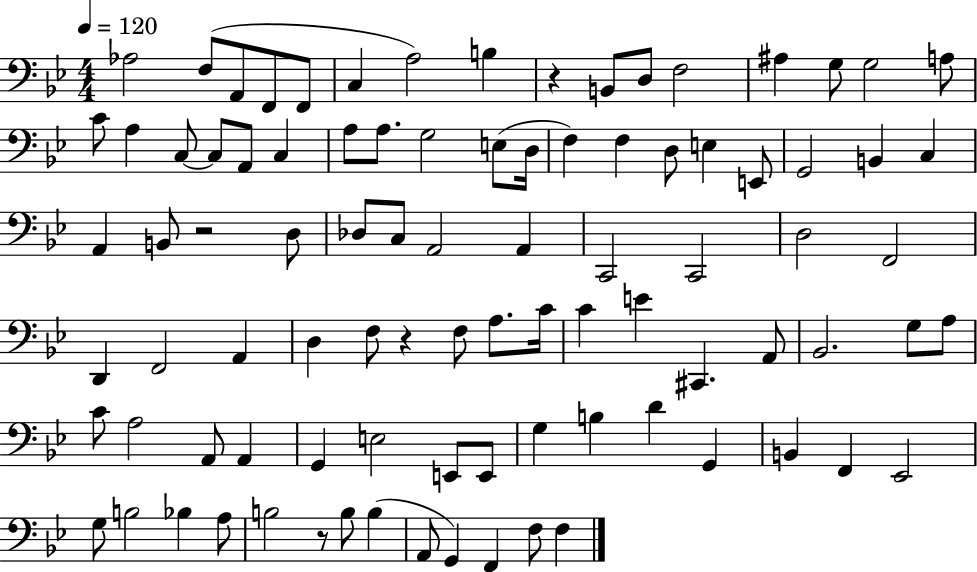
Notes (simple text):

Ab3/h F3/e A2/e F2/e F2/e C3/q A3/h B3/q R/q B2/e D3/e F3/h A#3/q G3/e G3/h A3/e C4/e A3/q C3/e C3/e A2/e C3/q A3/e A3/e. G3/h E3/e D3/s F3/q F3/q D3/e E3/q E2/e G2/h B2/q C3/q A2/q B2/e R/h D3/e Db3/e C3/e A2/h A2/q C2/h C2/h D3/h F2/h D2/q F2/h A2/q D3/q F3/e R/q F3/e A3/e. C4/s C4/q E4/q C#2/q. A2/e Bb2/h. G3/e A3/e C4/e A3/h A2/e A2/q G2/q E3/h E2/e E2/e G3/q B3/q D4/q G2/q B2/q F2/q Eb2/h G3/e B3/h Bb3/q A3/e B3/h R/e B3/e B3/q A2/e G2/q F2/q F3/e F3/q